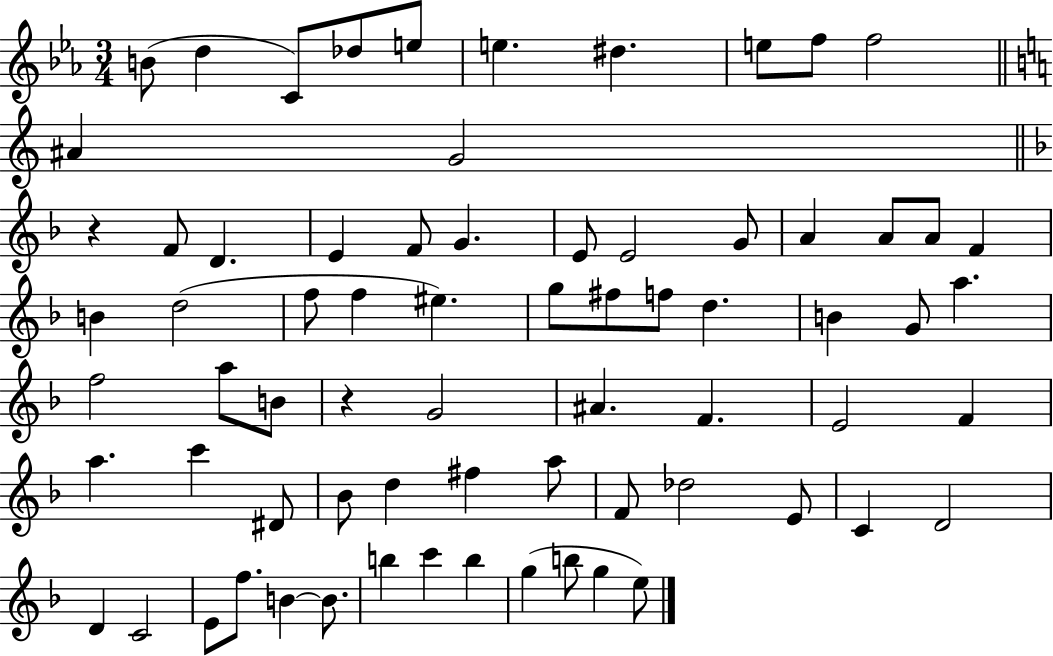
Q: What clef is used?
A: treble